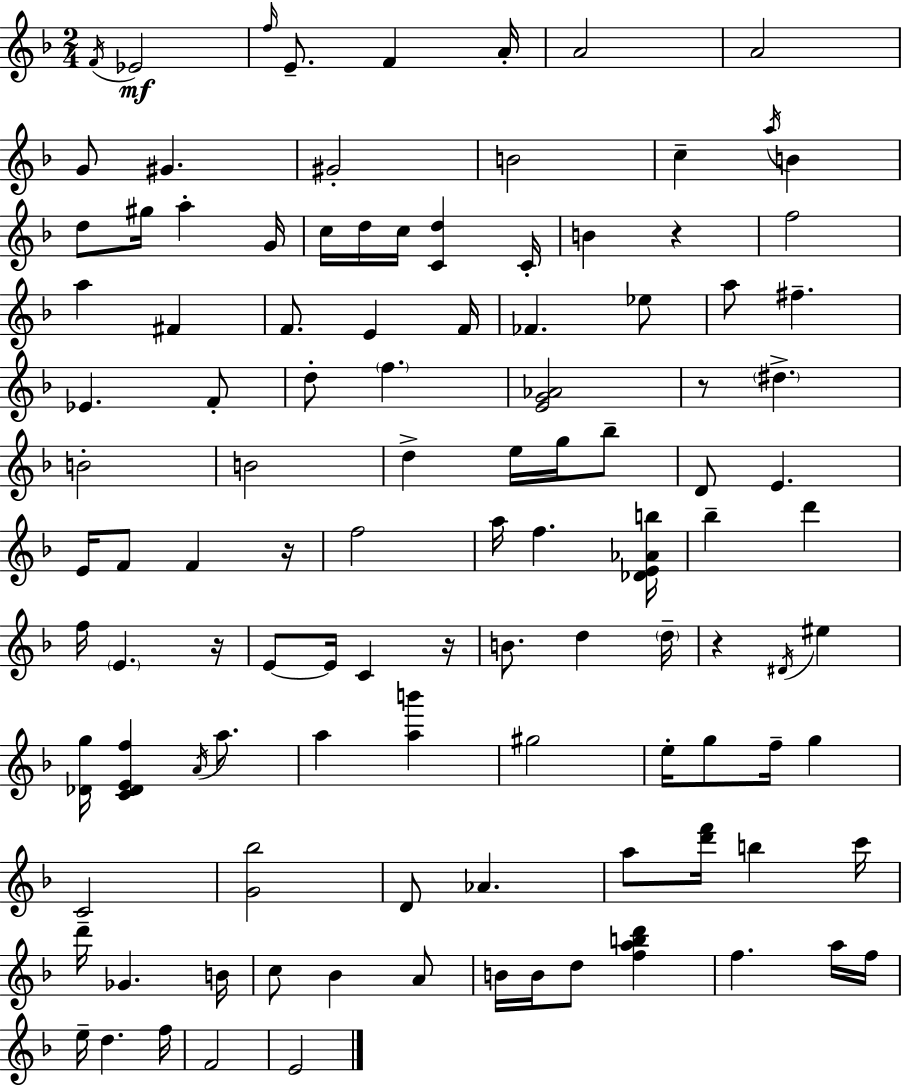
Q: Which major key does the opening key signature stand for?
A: F major